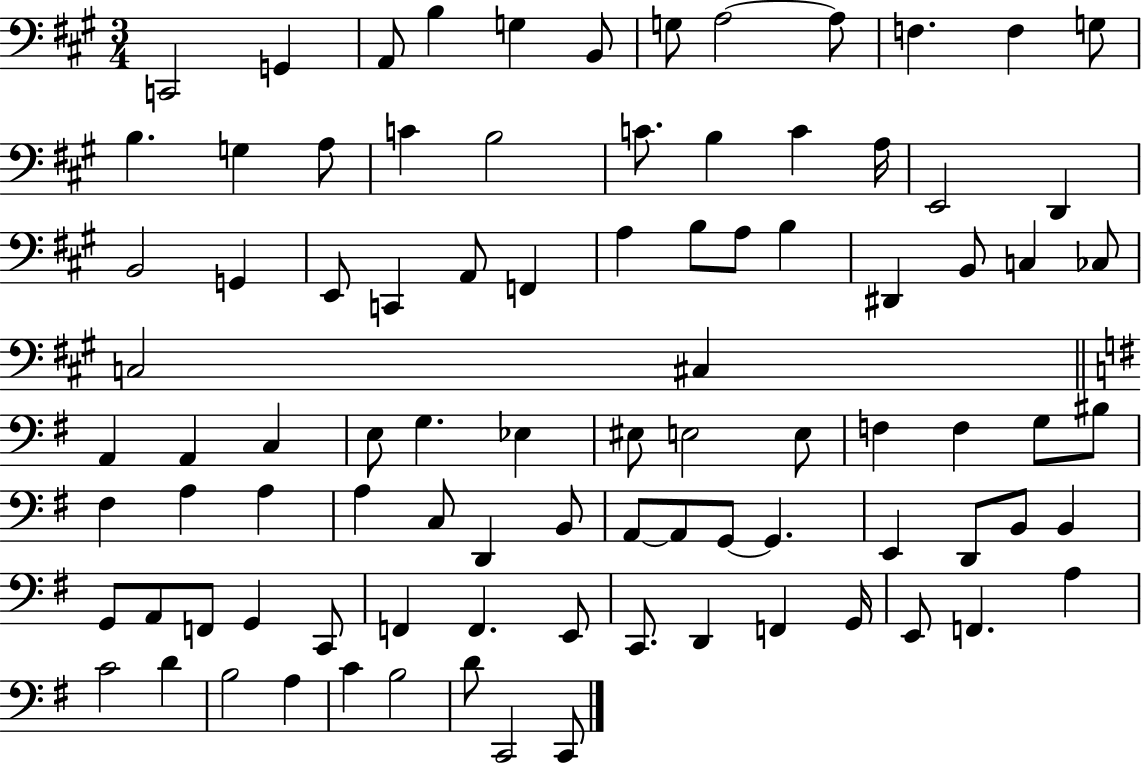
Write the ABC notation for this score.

X:1
T:
M:3/4
L:1/8
K:A clef=bass
=C,,4 =G,,2 | A,, B,2 =G,2 B,, | =G, A,4- A, | =F,3 =F,2 =G, |
B,3 =G,2 A, | =C2 B,4 | =C3/2 B,2 =C2 A,/2 | E,,4 D,,2 |
B,,4 =G,,2 | E,, =C,,2 A,, =F,,2 | A,2 B, A, B,2 | ^D,,2 B,, =C,2 _C, |
=C,4 ^C,2 ||
K:G clef=bass
A,,2 A,,2 C,2 | E, G,3 _E,2 | ^E, =E,4 =E, | =F,2 =F,2 G, ^B, |
F,2 A,2 A,2 | A,2 C, D,,2 B,, | A,,- A,, G,,- G,,3 | E,,2 D,, B,, B,,2 |
G,, A,, =F,, G,,2 C,, | =F,,2 =F,,3 E,, | C,,3/2 D,,2 =F,,2 G,,/2 | E,, =F,,3 A,2 |
C4 D2 | B,4 A,2 | C2 B,4 | D C,,4 C,, |]